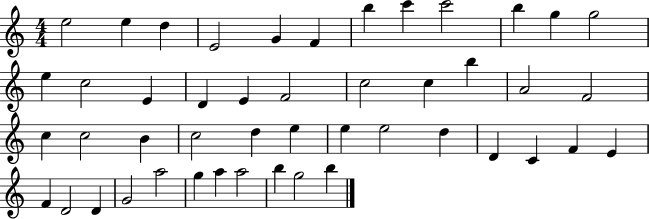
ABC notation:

X:1
T:
M:4/4
L:1/8
K:C
e4 e2 d2 | E4 G2 F2 | b2 c'2 c'4 | b2 g2 g4 |
e2 c4 E2 | D2 E2 F4 | c4 c2 b2 | A4 F4 |
c2 c4 B2 | c4 d2 e2 | e2 e4 d2 | D2 C2 F2 E2 |
F2 D4 D2 | G4 a4 | g2 a2 a4 | b2 g4 b2 |]